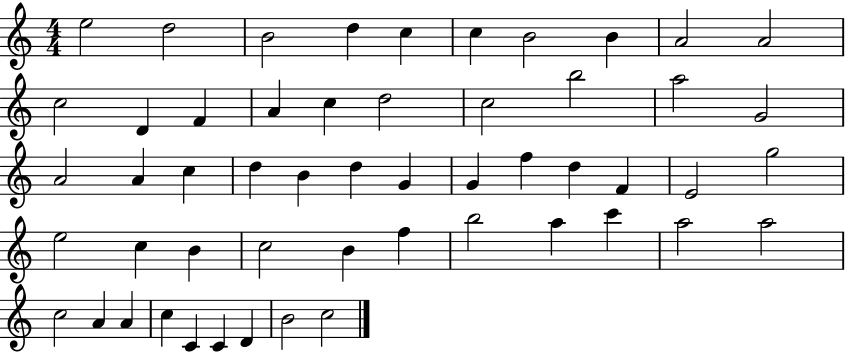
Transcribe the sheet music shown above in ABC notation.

X:1
T:
M:4/4
L:1/8
K:C
e4 d4 | B4 d2 c2 | c2 B4 B2 | A4 A4 |
c4 D2 F2 | A2 c2 d4 | c4 b4 | a4 G4 |
A4 A2 c2 | d2 B2 d2 G2 | G2 f2 d2 F2 | E4 g4 |
e4 c2 B2 | c4 B2 f2 | b4 a2 c'2 | a4 a4 |
c4 A2 A2 | c2 C2 C2 D2 | B4 c4 |]